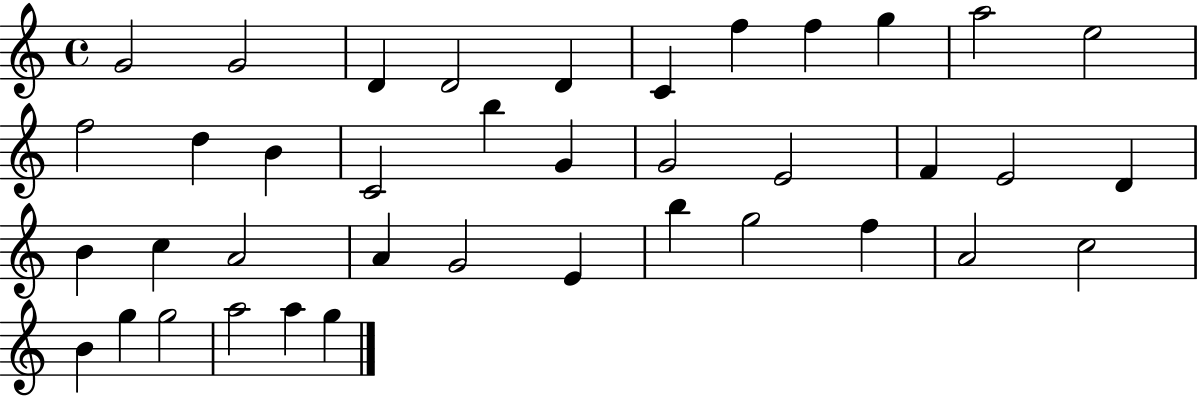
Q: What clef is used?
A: treble